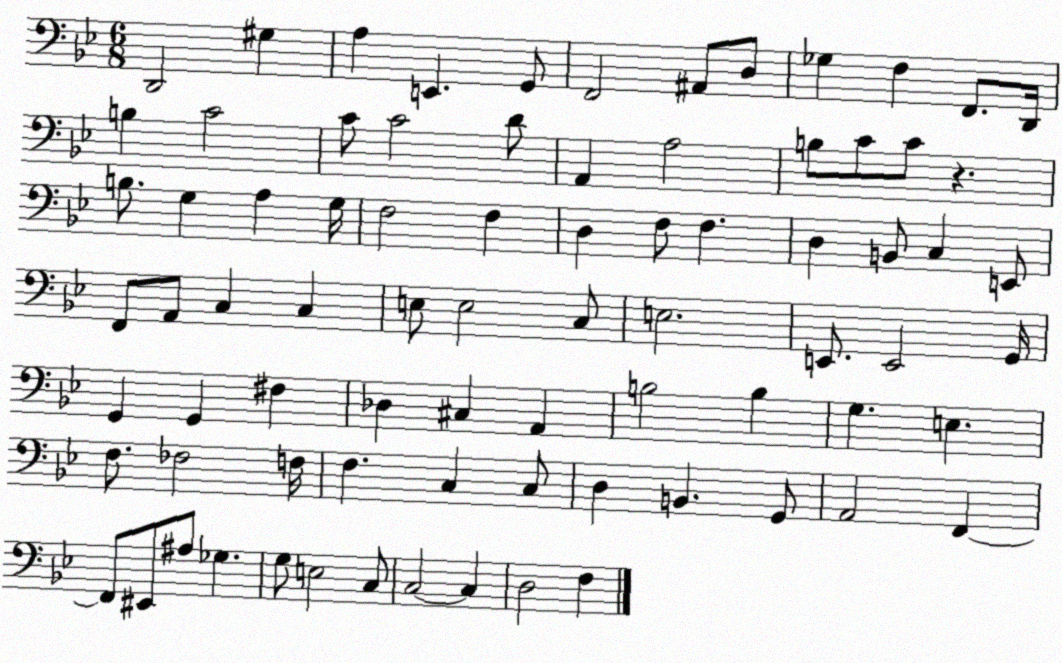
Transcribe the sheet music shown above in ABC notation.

X:1
T:
M:6/8
L:1/8
K:Bb clef=bass
D,,4 ^G,2 | A,2 =E,,3 G,, | F,,4 ^A,, D, | _G,2 F,2 F,,3/2 D,,/2 |
=B,2 C4 | C C4 D | A,,2 A,4 | =B, C C z3 |
=B,3/2 G,2 A,2 G,/2 | F,4 F,2 | D,2 F, F,3 | D,2 =B,, C,2 =E,, |
F,, A,, C,2 C,2 | =E, =E,4 C, | =E,6 | =E,,3/2 =E,,4 G,,/2 |
G,,2 G,,2 ^F,2 | _D,2 ^C,2 A,,2 | =B,4 =B,2 | G,3 =E,3 |
F,3/2 _F,4 =F,/2 | F,3 C,2 C, | D,2 =B,,3 G,, | A,,4 F,,2- |
F,, ^E,, ^A, _G,3 | G, =E,4 C, | C,4- C,2 | D,4 F,2 |]